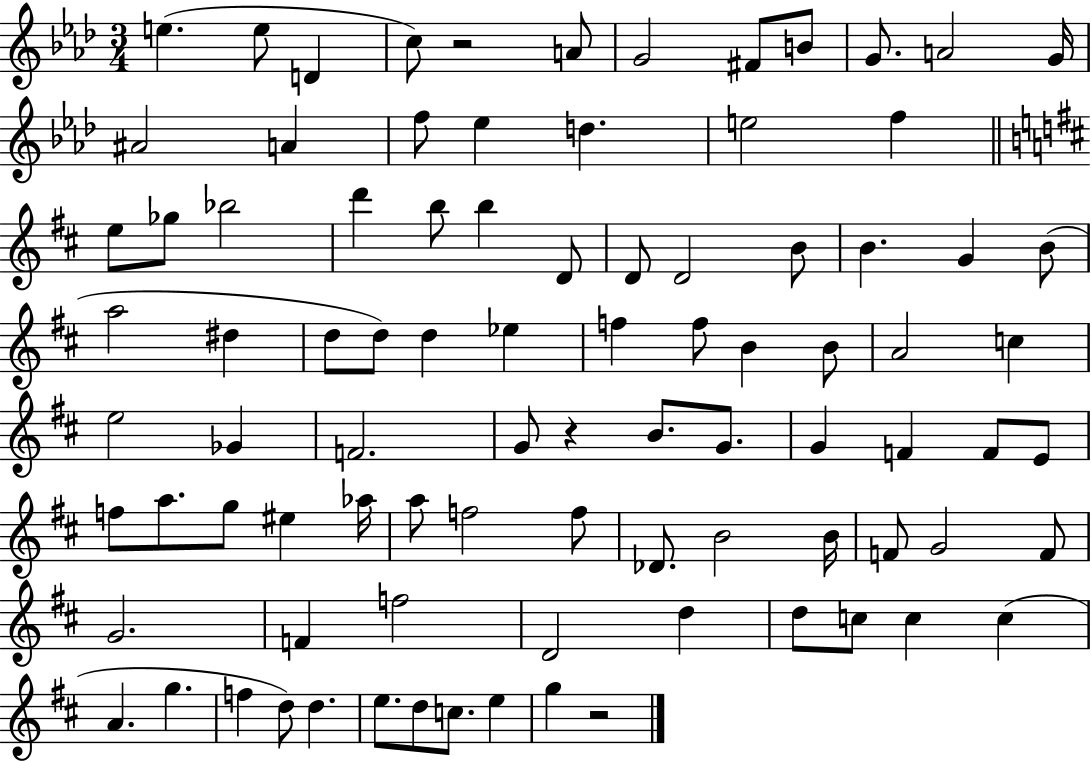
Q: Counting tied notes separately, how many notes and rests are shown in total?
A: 89